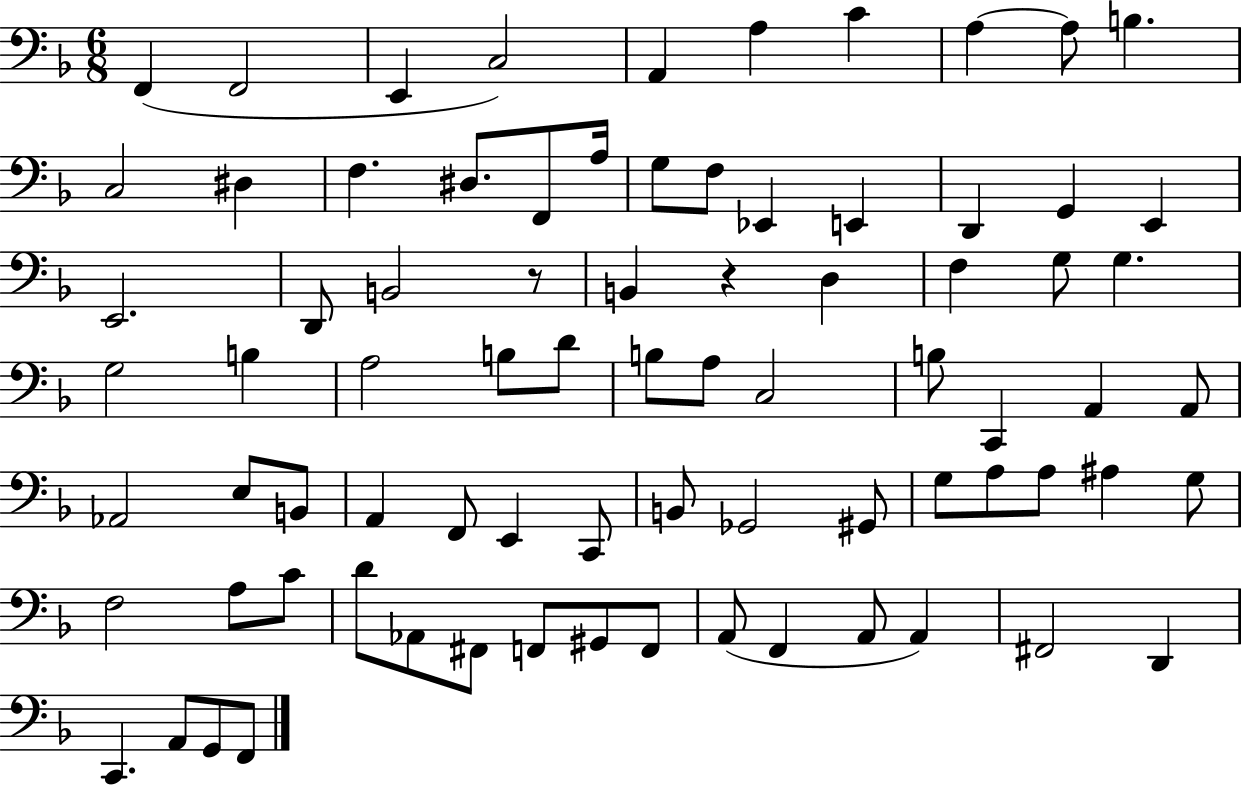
{
  \clef bass
  \numericTimeSignature
  \time 6/8
  \key f \major
  f,4( f,2 | e,4 c2) | a,4 a4 c'4 | a4~ a8 b4. | \break c2 dis4 | f4. dis8. f,8 a16 | g8 f8 ees,4 e,4 | d,4 g,4 e,4 | \break e,2. | d,8 b,2 r8 | b,4 r4 d4 | f4 g8 g4. | \break g2 b4 | a2 b8 d'8 | b8 a8 c2 | b8 c,4 a,4 a,8 | \break aes,2 e8 b,8 | a,4 f,8 e,4 c,8 | b,8 ges,2 gis,8 | g8 a8 a8 ais4 g8 | \break f2 a8 c'8 | d'8 aes,8 fis,8 f,8 gis,8 f,8 | a,8( f,4 a,8 a,4) | fis,2 d,4 | \break c,4. a,8 g,8 f,8 | \bar "|."
}